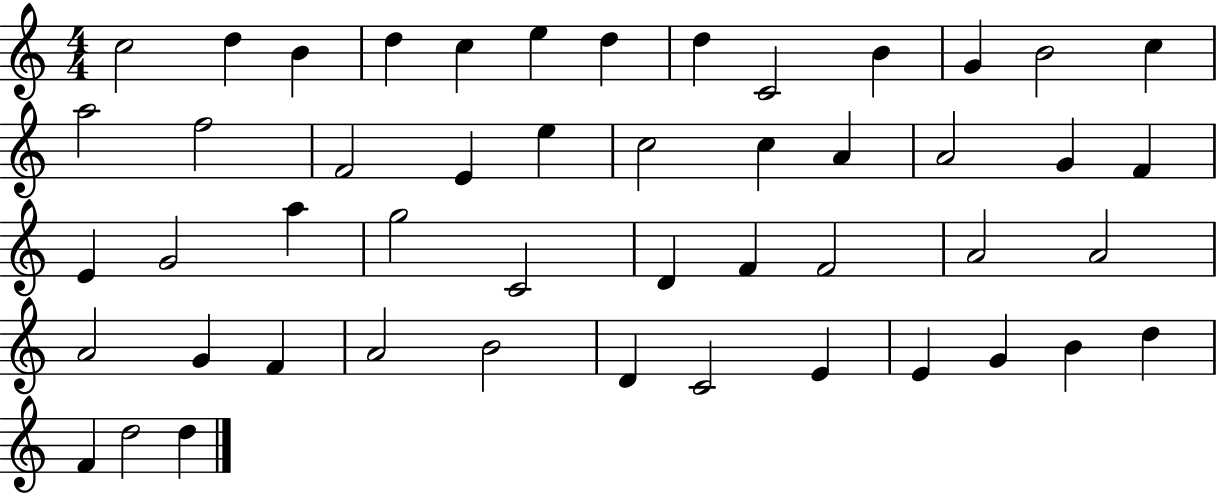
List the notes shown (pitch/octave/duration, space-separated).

C5/h D5/q B4/q D5/q C5/q E5/q D5/q D5/q C4/h B4/q G4/q B4/h C5/q A5/h F5/h F4/h E4/q E5/q C5/h C5/q A4/q A4/h G4/q F4/q E4/q G4/h A5/q G5/h C4/h D4/q F4/q F4/h A4/h A4/h A4/h G4/q F4/q A4/h B4/h D4/q C4/h E4/q E4/q G4/q B4/q D5/q F4/q D5/h D5/q